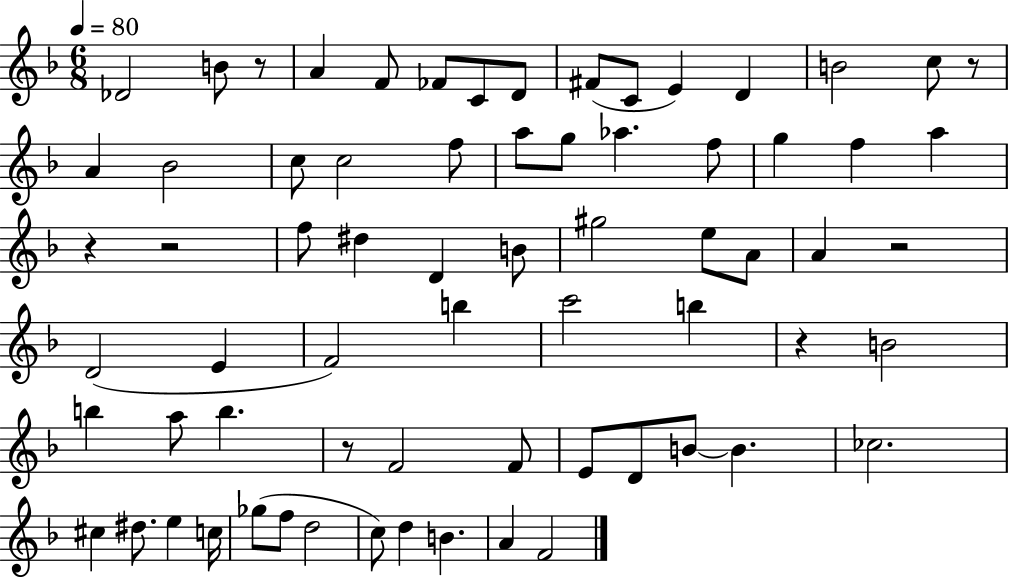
{
  \clef treble
  \numericTimeSignature
  \time 6/8
  \key f \major
  \tempo 4 = 80
  des'2 b'8 r8 | a'4 f'8 fes'8 c'8 d'8 | fis'8( c'8 e'4) d'4 | b'2 c''8 r8 | \break a'4 bes'2 | c''8 c''2 f''8 | a''8 g''8 aes''4. f''8 | g''4 f''4 a''4 | \break r4 r2 | f''8 dis''4 d'4 b'8 | gis''2 e''8 a'8 | a'4 r2 | \break d'2( e'4 | f'2) b''4 | c'''2 b''4 | r4 b'2 | \break b''4 a''8 b''4. | r8 f'2 f'8 | e'8 d'8 b'8~ b'4. | ces''2. | \break cis''4 dis''8. e''4 c''16 | ges''8( f''8 d''2 | c''8) d''4 b'4. | a'4 f'2 | \break \bar "|."
}